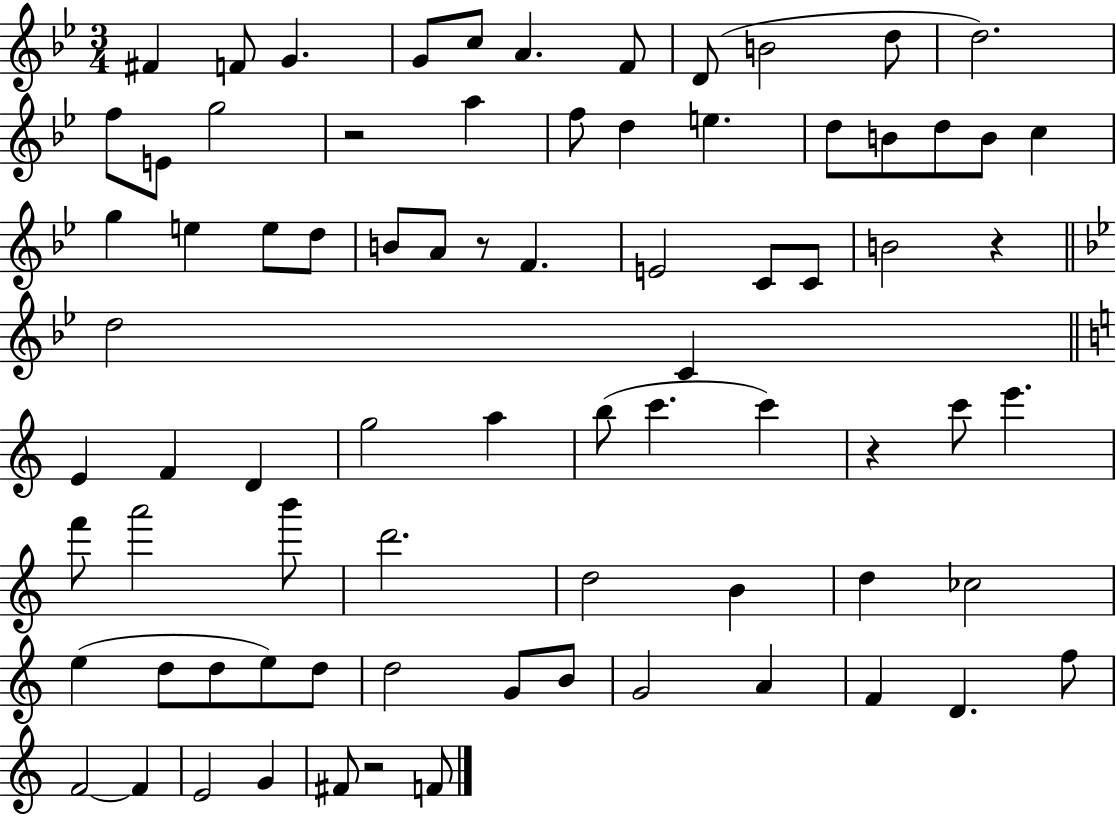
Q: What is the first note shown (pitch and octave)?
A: F#4